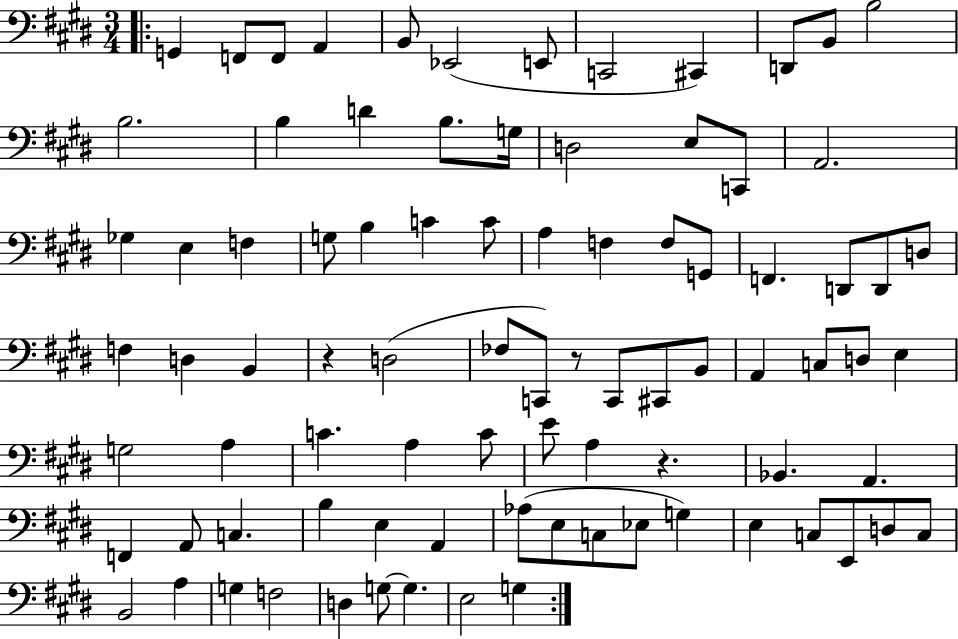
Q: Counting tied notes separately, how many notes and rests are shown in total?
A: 86